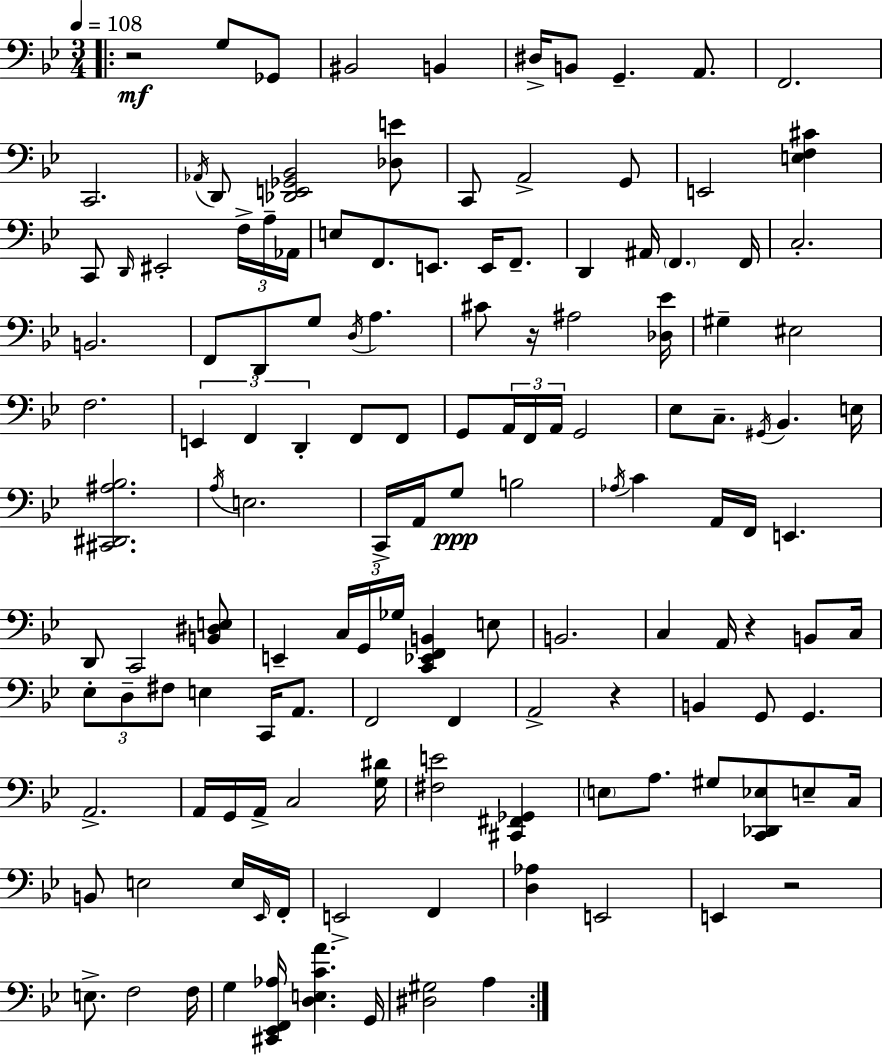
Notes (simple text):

R/h G3/e Gb2/e B#2/h B2/q D#3/s B2/e G2/q. A2/e. F2/h. C2/h. {Ab2/s} D2/e [Db2,E2,Gb2,Bb2]/h [Db3,E4]/e C2/e A2/h G2/e E2/h [E3,F3,C#4]/q C2/e {D2/s} E#2/h 3(F3/s A3/s Ab2/s) E3/e F2/e. E2/e. E2/s F2/e. D2/q A#2/s F2/q. F2/s C3/h. B2/h. F2/e D2/e G3/e {D3/s} A3/q. C#4/e R/s A#3/h [Db3,Eb4]/s G#3/q E#3/h F3/h. 3(E2/q F2/q D2/q) F2/e F2/e G2/e 3(A2/s F2/s A2/s) G2/h Eb3/e C3/e. {G#2/s} Bb2/q. E3/s [C#2,D#2,A#3,Bb3]/h. {A3/s} E3/h. C2/s A2/s G3/e B3/h {Ab3/s} C4/q A2/s F2/s E2/q. D2/e C2/h [B2,D#3,E3]/e E2/q 3(C3/s G2/s Gb3/s) [C2,Eb2,F2,B2]/q E3/e B2/h. C3/q A2/s R/q B2/e C3/s 3(Eb3/e D3/e F#3/e) E3/q C2/s A2/e. F2/h F2/q A2/h R/q B2/q G2/e G2/q. A2/h. A2/s G2/s A2/s C3/h [G3,D#4]/s [F#3,E4]/h [C#2,F#2,Gb2]/q E3/e A3/e. G#3/e [C2,Db2,Eb3]/e E3/e C3/s B2/e E3/h E3/s {Eb2/s} F2/s E2/h F2/q [D3,Ab3]/q E2/h E2/q R/h E3/e. F3/h F3/s G3/q [C#2,Eb2,F2,Ab3]/s [D3,E3,C4,A4]/q. G2/s [D#3,G#3]/h A3/q